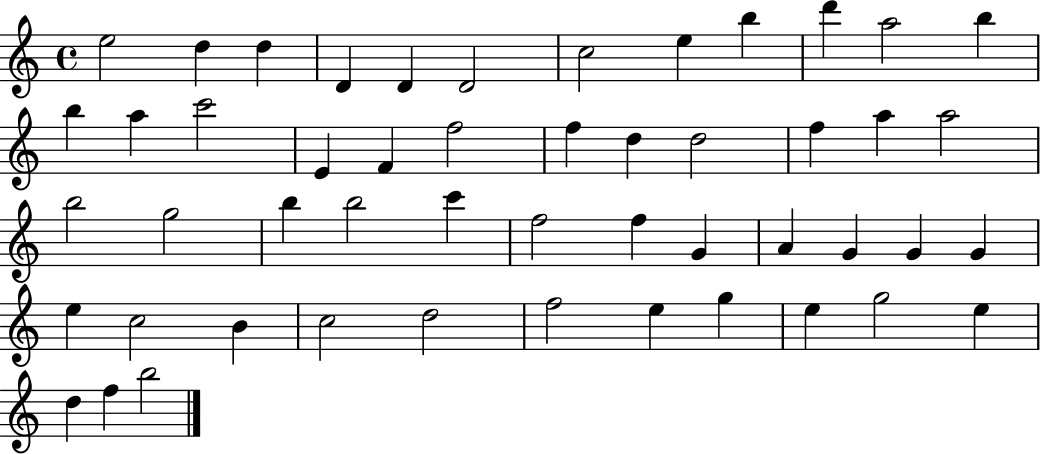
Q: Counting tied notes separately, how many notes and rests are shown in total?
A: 50